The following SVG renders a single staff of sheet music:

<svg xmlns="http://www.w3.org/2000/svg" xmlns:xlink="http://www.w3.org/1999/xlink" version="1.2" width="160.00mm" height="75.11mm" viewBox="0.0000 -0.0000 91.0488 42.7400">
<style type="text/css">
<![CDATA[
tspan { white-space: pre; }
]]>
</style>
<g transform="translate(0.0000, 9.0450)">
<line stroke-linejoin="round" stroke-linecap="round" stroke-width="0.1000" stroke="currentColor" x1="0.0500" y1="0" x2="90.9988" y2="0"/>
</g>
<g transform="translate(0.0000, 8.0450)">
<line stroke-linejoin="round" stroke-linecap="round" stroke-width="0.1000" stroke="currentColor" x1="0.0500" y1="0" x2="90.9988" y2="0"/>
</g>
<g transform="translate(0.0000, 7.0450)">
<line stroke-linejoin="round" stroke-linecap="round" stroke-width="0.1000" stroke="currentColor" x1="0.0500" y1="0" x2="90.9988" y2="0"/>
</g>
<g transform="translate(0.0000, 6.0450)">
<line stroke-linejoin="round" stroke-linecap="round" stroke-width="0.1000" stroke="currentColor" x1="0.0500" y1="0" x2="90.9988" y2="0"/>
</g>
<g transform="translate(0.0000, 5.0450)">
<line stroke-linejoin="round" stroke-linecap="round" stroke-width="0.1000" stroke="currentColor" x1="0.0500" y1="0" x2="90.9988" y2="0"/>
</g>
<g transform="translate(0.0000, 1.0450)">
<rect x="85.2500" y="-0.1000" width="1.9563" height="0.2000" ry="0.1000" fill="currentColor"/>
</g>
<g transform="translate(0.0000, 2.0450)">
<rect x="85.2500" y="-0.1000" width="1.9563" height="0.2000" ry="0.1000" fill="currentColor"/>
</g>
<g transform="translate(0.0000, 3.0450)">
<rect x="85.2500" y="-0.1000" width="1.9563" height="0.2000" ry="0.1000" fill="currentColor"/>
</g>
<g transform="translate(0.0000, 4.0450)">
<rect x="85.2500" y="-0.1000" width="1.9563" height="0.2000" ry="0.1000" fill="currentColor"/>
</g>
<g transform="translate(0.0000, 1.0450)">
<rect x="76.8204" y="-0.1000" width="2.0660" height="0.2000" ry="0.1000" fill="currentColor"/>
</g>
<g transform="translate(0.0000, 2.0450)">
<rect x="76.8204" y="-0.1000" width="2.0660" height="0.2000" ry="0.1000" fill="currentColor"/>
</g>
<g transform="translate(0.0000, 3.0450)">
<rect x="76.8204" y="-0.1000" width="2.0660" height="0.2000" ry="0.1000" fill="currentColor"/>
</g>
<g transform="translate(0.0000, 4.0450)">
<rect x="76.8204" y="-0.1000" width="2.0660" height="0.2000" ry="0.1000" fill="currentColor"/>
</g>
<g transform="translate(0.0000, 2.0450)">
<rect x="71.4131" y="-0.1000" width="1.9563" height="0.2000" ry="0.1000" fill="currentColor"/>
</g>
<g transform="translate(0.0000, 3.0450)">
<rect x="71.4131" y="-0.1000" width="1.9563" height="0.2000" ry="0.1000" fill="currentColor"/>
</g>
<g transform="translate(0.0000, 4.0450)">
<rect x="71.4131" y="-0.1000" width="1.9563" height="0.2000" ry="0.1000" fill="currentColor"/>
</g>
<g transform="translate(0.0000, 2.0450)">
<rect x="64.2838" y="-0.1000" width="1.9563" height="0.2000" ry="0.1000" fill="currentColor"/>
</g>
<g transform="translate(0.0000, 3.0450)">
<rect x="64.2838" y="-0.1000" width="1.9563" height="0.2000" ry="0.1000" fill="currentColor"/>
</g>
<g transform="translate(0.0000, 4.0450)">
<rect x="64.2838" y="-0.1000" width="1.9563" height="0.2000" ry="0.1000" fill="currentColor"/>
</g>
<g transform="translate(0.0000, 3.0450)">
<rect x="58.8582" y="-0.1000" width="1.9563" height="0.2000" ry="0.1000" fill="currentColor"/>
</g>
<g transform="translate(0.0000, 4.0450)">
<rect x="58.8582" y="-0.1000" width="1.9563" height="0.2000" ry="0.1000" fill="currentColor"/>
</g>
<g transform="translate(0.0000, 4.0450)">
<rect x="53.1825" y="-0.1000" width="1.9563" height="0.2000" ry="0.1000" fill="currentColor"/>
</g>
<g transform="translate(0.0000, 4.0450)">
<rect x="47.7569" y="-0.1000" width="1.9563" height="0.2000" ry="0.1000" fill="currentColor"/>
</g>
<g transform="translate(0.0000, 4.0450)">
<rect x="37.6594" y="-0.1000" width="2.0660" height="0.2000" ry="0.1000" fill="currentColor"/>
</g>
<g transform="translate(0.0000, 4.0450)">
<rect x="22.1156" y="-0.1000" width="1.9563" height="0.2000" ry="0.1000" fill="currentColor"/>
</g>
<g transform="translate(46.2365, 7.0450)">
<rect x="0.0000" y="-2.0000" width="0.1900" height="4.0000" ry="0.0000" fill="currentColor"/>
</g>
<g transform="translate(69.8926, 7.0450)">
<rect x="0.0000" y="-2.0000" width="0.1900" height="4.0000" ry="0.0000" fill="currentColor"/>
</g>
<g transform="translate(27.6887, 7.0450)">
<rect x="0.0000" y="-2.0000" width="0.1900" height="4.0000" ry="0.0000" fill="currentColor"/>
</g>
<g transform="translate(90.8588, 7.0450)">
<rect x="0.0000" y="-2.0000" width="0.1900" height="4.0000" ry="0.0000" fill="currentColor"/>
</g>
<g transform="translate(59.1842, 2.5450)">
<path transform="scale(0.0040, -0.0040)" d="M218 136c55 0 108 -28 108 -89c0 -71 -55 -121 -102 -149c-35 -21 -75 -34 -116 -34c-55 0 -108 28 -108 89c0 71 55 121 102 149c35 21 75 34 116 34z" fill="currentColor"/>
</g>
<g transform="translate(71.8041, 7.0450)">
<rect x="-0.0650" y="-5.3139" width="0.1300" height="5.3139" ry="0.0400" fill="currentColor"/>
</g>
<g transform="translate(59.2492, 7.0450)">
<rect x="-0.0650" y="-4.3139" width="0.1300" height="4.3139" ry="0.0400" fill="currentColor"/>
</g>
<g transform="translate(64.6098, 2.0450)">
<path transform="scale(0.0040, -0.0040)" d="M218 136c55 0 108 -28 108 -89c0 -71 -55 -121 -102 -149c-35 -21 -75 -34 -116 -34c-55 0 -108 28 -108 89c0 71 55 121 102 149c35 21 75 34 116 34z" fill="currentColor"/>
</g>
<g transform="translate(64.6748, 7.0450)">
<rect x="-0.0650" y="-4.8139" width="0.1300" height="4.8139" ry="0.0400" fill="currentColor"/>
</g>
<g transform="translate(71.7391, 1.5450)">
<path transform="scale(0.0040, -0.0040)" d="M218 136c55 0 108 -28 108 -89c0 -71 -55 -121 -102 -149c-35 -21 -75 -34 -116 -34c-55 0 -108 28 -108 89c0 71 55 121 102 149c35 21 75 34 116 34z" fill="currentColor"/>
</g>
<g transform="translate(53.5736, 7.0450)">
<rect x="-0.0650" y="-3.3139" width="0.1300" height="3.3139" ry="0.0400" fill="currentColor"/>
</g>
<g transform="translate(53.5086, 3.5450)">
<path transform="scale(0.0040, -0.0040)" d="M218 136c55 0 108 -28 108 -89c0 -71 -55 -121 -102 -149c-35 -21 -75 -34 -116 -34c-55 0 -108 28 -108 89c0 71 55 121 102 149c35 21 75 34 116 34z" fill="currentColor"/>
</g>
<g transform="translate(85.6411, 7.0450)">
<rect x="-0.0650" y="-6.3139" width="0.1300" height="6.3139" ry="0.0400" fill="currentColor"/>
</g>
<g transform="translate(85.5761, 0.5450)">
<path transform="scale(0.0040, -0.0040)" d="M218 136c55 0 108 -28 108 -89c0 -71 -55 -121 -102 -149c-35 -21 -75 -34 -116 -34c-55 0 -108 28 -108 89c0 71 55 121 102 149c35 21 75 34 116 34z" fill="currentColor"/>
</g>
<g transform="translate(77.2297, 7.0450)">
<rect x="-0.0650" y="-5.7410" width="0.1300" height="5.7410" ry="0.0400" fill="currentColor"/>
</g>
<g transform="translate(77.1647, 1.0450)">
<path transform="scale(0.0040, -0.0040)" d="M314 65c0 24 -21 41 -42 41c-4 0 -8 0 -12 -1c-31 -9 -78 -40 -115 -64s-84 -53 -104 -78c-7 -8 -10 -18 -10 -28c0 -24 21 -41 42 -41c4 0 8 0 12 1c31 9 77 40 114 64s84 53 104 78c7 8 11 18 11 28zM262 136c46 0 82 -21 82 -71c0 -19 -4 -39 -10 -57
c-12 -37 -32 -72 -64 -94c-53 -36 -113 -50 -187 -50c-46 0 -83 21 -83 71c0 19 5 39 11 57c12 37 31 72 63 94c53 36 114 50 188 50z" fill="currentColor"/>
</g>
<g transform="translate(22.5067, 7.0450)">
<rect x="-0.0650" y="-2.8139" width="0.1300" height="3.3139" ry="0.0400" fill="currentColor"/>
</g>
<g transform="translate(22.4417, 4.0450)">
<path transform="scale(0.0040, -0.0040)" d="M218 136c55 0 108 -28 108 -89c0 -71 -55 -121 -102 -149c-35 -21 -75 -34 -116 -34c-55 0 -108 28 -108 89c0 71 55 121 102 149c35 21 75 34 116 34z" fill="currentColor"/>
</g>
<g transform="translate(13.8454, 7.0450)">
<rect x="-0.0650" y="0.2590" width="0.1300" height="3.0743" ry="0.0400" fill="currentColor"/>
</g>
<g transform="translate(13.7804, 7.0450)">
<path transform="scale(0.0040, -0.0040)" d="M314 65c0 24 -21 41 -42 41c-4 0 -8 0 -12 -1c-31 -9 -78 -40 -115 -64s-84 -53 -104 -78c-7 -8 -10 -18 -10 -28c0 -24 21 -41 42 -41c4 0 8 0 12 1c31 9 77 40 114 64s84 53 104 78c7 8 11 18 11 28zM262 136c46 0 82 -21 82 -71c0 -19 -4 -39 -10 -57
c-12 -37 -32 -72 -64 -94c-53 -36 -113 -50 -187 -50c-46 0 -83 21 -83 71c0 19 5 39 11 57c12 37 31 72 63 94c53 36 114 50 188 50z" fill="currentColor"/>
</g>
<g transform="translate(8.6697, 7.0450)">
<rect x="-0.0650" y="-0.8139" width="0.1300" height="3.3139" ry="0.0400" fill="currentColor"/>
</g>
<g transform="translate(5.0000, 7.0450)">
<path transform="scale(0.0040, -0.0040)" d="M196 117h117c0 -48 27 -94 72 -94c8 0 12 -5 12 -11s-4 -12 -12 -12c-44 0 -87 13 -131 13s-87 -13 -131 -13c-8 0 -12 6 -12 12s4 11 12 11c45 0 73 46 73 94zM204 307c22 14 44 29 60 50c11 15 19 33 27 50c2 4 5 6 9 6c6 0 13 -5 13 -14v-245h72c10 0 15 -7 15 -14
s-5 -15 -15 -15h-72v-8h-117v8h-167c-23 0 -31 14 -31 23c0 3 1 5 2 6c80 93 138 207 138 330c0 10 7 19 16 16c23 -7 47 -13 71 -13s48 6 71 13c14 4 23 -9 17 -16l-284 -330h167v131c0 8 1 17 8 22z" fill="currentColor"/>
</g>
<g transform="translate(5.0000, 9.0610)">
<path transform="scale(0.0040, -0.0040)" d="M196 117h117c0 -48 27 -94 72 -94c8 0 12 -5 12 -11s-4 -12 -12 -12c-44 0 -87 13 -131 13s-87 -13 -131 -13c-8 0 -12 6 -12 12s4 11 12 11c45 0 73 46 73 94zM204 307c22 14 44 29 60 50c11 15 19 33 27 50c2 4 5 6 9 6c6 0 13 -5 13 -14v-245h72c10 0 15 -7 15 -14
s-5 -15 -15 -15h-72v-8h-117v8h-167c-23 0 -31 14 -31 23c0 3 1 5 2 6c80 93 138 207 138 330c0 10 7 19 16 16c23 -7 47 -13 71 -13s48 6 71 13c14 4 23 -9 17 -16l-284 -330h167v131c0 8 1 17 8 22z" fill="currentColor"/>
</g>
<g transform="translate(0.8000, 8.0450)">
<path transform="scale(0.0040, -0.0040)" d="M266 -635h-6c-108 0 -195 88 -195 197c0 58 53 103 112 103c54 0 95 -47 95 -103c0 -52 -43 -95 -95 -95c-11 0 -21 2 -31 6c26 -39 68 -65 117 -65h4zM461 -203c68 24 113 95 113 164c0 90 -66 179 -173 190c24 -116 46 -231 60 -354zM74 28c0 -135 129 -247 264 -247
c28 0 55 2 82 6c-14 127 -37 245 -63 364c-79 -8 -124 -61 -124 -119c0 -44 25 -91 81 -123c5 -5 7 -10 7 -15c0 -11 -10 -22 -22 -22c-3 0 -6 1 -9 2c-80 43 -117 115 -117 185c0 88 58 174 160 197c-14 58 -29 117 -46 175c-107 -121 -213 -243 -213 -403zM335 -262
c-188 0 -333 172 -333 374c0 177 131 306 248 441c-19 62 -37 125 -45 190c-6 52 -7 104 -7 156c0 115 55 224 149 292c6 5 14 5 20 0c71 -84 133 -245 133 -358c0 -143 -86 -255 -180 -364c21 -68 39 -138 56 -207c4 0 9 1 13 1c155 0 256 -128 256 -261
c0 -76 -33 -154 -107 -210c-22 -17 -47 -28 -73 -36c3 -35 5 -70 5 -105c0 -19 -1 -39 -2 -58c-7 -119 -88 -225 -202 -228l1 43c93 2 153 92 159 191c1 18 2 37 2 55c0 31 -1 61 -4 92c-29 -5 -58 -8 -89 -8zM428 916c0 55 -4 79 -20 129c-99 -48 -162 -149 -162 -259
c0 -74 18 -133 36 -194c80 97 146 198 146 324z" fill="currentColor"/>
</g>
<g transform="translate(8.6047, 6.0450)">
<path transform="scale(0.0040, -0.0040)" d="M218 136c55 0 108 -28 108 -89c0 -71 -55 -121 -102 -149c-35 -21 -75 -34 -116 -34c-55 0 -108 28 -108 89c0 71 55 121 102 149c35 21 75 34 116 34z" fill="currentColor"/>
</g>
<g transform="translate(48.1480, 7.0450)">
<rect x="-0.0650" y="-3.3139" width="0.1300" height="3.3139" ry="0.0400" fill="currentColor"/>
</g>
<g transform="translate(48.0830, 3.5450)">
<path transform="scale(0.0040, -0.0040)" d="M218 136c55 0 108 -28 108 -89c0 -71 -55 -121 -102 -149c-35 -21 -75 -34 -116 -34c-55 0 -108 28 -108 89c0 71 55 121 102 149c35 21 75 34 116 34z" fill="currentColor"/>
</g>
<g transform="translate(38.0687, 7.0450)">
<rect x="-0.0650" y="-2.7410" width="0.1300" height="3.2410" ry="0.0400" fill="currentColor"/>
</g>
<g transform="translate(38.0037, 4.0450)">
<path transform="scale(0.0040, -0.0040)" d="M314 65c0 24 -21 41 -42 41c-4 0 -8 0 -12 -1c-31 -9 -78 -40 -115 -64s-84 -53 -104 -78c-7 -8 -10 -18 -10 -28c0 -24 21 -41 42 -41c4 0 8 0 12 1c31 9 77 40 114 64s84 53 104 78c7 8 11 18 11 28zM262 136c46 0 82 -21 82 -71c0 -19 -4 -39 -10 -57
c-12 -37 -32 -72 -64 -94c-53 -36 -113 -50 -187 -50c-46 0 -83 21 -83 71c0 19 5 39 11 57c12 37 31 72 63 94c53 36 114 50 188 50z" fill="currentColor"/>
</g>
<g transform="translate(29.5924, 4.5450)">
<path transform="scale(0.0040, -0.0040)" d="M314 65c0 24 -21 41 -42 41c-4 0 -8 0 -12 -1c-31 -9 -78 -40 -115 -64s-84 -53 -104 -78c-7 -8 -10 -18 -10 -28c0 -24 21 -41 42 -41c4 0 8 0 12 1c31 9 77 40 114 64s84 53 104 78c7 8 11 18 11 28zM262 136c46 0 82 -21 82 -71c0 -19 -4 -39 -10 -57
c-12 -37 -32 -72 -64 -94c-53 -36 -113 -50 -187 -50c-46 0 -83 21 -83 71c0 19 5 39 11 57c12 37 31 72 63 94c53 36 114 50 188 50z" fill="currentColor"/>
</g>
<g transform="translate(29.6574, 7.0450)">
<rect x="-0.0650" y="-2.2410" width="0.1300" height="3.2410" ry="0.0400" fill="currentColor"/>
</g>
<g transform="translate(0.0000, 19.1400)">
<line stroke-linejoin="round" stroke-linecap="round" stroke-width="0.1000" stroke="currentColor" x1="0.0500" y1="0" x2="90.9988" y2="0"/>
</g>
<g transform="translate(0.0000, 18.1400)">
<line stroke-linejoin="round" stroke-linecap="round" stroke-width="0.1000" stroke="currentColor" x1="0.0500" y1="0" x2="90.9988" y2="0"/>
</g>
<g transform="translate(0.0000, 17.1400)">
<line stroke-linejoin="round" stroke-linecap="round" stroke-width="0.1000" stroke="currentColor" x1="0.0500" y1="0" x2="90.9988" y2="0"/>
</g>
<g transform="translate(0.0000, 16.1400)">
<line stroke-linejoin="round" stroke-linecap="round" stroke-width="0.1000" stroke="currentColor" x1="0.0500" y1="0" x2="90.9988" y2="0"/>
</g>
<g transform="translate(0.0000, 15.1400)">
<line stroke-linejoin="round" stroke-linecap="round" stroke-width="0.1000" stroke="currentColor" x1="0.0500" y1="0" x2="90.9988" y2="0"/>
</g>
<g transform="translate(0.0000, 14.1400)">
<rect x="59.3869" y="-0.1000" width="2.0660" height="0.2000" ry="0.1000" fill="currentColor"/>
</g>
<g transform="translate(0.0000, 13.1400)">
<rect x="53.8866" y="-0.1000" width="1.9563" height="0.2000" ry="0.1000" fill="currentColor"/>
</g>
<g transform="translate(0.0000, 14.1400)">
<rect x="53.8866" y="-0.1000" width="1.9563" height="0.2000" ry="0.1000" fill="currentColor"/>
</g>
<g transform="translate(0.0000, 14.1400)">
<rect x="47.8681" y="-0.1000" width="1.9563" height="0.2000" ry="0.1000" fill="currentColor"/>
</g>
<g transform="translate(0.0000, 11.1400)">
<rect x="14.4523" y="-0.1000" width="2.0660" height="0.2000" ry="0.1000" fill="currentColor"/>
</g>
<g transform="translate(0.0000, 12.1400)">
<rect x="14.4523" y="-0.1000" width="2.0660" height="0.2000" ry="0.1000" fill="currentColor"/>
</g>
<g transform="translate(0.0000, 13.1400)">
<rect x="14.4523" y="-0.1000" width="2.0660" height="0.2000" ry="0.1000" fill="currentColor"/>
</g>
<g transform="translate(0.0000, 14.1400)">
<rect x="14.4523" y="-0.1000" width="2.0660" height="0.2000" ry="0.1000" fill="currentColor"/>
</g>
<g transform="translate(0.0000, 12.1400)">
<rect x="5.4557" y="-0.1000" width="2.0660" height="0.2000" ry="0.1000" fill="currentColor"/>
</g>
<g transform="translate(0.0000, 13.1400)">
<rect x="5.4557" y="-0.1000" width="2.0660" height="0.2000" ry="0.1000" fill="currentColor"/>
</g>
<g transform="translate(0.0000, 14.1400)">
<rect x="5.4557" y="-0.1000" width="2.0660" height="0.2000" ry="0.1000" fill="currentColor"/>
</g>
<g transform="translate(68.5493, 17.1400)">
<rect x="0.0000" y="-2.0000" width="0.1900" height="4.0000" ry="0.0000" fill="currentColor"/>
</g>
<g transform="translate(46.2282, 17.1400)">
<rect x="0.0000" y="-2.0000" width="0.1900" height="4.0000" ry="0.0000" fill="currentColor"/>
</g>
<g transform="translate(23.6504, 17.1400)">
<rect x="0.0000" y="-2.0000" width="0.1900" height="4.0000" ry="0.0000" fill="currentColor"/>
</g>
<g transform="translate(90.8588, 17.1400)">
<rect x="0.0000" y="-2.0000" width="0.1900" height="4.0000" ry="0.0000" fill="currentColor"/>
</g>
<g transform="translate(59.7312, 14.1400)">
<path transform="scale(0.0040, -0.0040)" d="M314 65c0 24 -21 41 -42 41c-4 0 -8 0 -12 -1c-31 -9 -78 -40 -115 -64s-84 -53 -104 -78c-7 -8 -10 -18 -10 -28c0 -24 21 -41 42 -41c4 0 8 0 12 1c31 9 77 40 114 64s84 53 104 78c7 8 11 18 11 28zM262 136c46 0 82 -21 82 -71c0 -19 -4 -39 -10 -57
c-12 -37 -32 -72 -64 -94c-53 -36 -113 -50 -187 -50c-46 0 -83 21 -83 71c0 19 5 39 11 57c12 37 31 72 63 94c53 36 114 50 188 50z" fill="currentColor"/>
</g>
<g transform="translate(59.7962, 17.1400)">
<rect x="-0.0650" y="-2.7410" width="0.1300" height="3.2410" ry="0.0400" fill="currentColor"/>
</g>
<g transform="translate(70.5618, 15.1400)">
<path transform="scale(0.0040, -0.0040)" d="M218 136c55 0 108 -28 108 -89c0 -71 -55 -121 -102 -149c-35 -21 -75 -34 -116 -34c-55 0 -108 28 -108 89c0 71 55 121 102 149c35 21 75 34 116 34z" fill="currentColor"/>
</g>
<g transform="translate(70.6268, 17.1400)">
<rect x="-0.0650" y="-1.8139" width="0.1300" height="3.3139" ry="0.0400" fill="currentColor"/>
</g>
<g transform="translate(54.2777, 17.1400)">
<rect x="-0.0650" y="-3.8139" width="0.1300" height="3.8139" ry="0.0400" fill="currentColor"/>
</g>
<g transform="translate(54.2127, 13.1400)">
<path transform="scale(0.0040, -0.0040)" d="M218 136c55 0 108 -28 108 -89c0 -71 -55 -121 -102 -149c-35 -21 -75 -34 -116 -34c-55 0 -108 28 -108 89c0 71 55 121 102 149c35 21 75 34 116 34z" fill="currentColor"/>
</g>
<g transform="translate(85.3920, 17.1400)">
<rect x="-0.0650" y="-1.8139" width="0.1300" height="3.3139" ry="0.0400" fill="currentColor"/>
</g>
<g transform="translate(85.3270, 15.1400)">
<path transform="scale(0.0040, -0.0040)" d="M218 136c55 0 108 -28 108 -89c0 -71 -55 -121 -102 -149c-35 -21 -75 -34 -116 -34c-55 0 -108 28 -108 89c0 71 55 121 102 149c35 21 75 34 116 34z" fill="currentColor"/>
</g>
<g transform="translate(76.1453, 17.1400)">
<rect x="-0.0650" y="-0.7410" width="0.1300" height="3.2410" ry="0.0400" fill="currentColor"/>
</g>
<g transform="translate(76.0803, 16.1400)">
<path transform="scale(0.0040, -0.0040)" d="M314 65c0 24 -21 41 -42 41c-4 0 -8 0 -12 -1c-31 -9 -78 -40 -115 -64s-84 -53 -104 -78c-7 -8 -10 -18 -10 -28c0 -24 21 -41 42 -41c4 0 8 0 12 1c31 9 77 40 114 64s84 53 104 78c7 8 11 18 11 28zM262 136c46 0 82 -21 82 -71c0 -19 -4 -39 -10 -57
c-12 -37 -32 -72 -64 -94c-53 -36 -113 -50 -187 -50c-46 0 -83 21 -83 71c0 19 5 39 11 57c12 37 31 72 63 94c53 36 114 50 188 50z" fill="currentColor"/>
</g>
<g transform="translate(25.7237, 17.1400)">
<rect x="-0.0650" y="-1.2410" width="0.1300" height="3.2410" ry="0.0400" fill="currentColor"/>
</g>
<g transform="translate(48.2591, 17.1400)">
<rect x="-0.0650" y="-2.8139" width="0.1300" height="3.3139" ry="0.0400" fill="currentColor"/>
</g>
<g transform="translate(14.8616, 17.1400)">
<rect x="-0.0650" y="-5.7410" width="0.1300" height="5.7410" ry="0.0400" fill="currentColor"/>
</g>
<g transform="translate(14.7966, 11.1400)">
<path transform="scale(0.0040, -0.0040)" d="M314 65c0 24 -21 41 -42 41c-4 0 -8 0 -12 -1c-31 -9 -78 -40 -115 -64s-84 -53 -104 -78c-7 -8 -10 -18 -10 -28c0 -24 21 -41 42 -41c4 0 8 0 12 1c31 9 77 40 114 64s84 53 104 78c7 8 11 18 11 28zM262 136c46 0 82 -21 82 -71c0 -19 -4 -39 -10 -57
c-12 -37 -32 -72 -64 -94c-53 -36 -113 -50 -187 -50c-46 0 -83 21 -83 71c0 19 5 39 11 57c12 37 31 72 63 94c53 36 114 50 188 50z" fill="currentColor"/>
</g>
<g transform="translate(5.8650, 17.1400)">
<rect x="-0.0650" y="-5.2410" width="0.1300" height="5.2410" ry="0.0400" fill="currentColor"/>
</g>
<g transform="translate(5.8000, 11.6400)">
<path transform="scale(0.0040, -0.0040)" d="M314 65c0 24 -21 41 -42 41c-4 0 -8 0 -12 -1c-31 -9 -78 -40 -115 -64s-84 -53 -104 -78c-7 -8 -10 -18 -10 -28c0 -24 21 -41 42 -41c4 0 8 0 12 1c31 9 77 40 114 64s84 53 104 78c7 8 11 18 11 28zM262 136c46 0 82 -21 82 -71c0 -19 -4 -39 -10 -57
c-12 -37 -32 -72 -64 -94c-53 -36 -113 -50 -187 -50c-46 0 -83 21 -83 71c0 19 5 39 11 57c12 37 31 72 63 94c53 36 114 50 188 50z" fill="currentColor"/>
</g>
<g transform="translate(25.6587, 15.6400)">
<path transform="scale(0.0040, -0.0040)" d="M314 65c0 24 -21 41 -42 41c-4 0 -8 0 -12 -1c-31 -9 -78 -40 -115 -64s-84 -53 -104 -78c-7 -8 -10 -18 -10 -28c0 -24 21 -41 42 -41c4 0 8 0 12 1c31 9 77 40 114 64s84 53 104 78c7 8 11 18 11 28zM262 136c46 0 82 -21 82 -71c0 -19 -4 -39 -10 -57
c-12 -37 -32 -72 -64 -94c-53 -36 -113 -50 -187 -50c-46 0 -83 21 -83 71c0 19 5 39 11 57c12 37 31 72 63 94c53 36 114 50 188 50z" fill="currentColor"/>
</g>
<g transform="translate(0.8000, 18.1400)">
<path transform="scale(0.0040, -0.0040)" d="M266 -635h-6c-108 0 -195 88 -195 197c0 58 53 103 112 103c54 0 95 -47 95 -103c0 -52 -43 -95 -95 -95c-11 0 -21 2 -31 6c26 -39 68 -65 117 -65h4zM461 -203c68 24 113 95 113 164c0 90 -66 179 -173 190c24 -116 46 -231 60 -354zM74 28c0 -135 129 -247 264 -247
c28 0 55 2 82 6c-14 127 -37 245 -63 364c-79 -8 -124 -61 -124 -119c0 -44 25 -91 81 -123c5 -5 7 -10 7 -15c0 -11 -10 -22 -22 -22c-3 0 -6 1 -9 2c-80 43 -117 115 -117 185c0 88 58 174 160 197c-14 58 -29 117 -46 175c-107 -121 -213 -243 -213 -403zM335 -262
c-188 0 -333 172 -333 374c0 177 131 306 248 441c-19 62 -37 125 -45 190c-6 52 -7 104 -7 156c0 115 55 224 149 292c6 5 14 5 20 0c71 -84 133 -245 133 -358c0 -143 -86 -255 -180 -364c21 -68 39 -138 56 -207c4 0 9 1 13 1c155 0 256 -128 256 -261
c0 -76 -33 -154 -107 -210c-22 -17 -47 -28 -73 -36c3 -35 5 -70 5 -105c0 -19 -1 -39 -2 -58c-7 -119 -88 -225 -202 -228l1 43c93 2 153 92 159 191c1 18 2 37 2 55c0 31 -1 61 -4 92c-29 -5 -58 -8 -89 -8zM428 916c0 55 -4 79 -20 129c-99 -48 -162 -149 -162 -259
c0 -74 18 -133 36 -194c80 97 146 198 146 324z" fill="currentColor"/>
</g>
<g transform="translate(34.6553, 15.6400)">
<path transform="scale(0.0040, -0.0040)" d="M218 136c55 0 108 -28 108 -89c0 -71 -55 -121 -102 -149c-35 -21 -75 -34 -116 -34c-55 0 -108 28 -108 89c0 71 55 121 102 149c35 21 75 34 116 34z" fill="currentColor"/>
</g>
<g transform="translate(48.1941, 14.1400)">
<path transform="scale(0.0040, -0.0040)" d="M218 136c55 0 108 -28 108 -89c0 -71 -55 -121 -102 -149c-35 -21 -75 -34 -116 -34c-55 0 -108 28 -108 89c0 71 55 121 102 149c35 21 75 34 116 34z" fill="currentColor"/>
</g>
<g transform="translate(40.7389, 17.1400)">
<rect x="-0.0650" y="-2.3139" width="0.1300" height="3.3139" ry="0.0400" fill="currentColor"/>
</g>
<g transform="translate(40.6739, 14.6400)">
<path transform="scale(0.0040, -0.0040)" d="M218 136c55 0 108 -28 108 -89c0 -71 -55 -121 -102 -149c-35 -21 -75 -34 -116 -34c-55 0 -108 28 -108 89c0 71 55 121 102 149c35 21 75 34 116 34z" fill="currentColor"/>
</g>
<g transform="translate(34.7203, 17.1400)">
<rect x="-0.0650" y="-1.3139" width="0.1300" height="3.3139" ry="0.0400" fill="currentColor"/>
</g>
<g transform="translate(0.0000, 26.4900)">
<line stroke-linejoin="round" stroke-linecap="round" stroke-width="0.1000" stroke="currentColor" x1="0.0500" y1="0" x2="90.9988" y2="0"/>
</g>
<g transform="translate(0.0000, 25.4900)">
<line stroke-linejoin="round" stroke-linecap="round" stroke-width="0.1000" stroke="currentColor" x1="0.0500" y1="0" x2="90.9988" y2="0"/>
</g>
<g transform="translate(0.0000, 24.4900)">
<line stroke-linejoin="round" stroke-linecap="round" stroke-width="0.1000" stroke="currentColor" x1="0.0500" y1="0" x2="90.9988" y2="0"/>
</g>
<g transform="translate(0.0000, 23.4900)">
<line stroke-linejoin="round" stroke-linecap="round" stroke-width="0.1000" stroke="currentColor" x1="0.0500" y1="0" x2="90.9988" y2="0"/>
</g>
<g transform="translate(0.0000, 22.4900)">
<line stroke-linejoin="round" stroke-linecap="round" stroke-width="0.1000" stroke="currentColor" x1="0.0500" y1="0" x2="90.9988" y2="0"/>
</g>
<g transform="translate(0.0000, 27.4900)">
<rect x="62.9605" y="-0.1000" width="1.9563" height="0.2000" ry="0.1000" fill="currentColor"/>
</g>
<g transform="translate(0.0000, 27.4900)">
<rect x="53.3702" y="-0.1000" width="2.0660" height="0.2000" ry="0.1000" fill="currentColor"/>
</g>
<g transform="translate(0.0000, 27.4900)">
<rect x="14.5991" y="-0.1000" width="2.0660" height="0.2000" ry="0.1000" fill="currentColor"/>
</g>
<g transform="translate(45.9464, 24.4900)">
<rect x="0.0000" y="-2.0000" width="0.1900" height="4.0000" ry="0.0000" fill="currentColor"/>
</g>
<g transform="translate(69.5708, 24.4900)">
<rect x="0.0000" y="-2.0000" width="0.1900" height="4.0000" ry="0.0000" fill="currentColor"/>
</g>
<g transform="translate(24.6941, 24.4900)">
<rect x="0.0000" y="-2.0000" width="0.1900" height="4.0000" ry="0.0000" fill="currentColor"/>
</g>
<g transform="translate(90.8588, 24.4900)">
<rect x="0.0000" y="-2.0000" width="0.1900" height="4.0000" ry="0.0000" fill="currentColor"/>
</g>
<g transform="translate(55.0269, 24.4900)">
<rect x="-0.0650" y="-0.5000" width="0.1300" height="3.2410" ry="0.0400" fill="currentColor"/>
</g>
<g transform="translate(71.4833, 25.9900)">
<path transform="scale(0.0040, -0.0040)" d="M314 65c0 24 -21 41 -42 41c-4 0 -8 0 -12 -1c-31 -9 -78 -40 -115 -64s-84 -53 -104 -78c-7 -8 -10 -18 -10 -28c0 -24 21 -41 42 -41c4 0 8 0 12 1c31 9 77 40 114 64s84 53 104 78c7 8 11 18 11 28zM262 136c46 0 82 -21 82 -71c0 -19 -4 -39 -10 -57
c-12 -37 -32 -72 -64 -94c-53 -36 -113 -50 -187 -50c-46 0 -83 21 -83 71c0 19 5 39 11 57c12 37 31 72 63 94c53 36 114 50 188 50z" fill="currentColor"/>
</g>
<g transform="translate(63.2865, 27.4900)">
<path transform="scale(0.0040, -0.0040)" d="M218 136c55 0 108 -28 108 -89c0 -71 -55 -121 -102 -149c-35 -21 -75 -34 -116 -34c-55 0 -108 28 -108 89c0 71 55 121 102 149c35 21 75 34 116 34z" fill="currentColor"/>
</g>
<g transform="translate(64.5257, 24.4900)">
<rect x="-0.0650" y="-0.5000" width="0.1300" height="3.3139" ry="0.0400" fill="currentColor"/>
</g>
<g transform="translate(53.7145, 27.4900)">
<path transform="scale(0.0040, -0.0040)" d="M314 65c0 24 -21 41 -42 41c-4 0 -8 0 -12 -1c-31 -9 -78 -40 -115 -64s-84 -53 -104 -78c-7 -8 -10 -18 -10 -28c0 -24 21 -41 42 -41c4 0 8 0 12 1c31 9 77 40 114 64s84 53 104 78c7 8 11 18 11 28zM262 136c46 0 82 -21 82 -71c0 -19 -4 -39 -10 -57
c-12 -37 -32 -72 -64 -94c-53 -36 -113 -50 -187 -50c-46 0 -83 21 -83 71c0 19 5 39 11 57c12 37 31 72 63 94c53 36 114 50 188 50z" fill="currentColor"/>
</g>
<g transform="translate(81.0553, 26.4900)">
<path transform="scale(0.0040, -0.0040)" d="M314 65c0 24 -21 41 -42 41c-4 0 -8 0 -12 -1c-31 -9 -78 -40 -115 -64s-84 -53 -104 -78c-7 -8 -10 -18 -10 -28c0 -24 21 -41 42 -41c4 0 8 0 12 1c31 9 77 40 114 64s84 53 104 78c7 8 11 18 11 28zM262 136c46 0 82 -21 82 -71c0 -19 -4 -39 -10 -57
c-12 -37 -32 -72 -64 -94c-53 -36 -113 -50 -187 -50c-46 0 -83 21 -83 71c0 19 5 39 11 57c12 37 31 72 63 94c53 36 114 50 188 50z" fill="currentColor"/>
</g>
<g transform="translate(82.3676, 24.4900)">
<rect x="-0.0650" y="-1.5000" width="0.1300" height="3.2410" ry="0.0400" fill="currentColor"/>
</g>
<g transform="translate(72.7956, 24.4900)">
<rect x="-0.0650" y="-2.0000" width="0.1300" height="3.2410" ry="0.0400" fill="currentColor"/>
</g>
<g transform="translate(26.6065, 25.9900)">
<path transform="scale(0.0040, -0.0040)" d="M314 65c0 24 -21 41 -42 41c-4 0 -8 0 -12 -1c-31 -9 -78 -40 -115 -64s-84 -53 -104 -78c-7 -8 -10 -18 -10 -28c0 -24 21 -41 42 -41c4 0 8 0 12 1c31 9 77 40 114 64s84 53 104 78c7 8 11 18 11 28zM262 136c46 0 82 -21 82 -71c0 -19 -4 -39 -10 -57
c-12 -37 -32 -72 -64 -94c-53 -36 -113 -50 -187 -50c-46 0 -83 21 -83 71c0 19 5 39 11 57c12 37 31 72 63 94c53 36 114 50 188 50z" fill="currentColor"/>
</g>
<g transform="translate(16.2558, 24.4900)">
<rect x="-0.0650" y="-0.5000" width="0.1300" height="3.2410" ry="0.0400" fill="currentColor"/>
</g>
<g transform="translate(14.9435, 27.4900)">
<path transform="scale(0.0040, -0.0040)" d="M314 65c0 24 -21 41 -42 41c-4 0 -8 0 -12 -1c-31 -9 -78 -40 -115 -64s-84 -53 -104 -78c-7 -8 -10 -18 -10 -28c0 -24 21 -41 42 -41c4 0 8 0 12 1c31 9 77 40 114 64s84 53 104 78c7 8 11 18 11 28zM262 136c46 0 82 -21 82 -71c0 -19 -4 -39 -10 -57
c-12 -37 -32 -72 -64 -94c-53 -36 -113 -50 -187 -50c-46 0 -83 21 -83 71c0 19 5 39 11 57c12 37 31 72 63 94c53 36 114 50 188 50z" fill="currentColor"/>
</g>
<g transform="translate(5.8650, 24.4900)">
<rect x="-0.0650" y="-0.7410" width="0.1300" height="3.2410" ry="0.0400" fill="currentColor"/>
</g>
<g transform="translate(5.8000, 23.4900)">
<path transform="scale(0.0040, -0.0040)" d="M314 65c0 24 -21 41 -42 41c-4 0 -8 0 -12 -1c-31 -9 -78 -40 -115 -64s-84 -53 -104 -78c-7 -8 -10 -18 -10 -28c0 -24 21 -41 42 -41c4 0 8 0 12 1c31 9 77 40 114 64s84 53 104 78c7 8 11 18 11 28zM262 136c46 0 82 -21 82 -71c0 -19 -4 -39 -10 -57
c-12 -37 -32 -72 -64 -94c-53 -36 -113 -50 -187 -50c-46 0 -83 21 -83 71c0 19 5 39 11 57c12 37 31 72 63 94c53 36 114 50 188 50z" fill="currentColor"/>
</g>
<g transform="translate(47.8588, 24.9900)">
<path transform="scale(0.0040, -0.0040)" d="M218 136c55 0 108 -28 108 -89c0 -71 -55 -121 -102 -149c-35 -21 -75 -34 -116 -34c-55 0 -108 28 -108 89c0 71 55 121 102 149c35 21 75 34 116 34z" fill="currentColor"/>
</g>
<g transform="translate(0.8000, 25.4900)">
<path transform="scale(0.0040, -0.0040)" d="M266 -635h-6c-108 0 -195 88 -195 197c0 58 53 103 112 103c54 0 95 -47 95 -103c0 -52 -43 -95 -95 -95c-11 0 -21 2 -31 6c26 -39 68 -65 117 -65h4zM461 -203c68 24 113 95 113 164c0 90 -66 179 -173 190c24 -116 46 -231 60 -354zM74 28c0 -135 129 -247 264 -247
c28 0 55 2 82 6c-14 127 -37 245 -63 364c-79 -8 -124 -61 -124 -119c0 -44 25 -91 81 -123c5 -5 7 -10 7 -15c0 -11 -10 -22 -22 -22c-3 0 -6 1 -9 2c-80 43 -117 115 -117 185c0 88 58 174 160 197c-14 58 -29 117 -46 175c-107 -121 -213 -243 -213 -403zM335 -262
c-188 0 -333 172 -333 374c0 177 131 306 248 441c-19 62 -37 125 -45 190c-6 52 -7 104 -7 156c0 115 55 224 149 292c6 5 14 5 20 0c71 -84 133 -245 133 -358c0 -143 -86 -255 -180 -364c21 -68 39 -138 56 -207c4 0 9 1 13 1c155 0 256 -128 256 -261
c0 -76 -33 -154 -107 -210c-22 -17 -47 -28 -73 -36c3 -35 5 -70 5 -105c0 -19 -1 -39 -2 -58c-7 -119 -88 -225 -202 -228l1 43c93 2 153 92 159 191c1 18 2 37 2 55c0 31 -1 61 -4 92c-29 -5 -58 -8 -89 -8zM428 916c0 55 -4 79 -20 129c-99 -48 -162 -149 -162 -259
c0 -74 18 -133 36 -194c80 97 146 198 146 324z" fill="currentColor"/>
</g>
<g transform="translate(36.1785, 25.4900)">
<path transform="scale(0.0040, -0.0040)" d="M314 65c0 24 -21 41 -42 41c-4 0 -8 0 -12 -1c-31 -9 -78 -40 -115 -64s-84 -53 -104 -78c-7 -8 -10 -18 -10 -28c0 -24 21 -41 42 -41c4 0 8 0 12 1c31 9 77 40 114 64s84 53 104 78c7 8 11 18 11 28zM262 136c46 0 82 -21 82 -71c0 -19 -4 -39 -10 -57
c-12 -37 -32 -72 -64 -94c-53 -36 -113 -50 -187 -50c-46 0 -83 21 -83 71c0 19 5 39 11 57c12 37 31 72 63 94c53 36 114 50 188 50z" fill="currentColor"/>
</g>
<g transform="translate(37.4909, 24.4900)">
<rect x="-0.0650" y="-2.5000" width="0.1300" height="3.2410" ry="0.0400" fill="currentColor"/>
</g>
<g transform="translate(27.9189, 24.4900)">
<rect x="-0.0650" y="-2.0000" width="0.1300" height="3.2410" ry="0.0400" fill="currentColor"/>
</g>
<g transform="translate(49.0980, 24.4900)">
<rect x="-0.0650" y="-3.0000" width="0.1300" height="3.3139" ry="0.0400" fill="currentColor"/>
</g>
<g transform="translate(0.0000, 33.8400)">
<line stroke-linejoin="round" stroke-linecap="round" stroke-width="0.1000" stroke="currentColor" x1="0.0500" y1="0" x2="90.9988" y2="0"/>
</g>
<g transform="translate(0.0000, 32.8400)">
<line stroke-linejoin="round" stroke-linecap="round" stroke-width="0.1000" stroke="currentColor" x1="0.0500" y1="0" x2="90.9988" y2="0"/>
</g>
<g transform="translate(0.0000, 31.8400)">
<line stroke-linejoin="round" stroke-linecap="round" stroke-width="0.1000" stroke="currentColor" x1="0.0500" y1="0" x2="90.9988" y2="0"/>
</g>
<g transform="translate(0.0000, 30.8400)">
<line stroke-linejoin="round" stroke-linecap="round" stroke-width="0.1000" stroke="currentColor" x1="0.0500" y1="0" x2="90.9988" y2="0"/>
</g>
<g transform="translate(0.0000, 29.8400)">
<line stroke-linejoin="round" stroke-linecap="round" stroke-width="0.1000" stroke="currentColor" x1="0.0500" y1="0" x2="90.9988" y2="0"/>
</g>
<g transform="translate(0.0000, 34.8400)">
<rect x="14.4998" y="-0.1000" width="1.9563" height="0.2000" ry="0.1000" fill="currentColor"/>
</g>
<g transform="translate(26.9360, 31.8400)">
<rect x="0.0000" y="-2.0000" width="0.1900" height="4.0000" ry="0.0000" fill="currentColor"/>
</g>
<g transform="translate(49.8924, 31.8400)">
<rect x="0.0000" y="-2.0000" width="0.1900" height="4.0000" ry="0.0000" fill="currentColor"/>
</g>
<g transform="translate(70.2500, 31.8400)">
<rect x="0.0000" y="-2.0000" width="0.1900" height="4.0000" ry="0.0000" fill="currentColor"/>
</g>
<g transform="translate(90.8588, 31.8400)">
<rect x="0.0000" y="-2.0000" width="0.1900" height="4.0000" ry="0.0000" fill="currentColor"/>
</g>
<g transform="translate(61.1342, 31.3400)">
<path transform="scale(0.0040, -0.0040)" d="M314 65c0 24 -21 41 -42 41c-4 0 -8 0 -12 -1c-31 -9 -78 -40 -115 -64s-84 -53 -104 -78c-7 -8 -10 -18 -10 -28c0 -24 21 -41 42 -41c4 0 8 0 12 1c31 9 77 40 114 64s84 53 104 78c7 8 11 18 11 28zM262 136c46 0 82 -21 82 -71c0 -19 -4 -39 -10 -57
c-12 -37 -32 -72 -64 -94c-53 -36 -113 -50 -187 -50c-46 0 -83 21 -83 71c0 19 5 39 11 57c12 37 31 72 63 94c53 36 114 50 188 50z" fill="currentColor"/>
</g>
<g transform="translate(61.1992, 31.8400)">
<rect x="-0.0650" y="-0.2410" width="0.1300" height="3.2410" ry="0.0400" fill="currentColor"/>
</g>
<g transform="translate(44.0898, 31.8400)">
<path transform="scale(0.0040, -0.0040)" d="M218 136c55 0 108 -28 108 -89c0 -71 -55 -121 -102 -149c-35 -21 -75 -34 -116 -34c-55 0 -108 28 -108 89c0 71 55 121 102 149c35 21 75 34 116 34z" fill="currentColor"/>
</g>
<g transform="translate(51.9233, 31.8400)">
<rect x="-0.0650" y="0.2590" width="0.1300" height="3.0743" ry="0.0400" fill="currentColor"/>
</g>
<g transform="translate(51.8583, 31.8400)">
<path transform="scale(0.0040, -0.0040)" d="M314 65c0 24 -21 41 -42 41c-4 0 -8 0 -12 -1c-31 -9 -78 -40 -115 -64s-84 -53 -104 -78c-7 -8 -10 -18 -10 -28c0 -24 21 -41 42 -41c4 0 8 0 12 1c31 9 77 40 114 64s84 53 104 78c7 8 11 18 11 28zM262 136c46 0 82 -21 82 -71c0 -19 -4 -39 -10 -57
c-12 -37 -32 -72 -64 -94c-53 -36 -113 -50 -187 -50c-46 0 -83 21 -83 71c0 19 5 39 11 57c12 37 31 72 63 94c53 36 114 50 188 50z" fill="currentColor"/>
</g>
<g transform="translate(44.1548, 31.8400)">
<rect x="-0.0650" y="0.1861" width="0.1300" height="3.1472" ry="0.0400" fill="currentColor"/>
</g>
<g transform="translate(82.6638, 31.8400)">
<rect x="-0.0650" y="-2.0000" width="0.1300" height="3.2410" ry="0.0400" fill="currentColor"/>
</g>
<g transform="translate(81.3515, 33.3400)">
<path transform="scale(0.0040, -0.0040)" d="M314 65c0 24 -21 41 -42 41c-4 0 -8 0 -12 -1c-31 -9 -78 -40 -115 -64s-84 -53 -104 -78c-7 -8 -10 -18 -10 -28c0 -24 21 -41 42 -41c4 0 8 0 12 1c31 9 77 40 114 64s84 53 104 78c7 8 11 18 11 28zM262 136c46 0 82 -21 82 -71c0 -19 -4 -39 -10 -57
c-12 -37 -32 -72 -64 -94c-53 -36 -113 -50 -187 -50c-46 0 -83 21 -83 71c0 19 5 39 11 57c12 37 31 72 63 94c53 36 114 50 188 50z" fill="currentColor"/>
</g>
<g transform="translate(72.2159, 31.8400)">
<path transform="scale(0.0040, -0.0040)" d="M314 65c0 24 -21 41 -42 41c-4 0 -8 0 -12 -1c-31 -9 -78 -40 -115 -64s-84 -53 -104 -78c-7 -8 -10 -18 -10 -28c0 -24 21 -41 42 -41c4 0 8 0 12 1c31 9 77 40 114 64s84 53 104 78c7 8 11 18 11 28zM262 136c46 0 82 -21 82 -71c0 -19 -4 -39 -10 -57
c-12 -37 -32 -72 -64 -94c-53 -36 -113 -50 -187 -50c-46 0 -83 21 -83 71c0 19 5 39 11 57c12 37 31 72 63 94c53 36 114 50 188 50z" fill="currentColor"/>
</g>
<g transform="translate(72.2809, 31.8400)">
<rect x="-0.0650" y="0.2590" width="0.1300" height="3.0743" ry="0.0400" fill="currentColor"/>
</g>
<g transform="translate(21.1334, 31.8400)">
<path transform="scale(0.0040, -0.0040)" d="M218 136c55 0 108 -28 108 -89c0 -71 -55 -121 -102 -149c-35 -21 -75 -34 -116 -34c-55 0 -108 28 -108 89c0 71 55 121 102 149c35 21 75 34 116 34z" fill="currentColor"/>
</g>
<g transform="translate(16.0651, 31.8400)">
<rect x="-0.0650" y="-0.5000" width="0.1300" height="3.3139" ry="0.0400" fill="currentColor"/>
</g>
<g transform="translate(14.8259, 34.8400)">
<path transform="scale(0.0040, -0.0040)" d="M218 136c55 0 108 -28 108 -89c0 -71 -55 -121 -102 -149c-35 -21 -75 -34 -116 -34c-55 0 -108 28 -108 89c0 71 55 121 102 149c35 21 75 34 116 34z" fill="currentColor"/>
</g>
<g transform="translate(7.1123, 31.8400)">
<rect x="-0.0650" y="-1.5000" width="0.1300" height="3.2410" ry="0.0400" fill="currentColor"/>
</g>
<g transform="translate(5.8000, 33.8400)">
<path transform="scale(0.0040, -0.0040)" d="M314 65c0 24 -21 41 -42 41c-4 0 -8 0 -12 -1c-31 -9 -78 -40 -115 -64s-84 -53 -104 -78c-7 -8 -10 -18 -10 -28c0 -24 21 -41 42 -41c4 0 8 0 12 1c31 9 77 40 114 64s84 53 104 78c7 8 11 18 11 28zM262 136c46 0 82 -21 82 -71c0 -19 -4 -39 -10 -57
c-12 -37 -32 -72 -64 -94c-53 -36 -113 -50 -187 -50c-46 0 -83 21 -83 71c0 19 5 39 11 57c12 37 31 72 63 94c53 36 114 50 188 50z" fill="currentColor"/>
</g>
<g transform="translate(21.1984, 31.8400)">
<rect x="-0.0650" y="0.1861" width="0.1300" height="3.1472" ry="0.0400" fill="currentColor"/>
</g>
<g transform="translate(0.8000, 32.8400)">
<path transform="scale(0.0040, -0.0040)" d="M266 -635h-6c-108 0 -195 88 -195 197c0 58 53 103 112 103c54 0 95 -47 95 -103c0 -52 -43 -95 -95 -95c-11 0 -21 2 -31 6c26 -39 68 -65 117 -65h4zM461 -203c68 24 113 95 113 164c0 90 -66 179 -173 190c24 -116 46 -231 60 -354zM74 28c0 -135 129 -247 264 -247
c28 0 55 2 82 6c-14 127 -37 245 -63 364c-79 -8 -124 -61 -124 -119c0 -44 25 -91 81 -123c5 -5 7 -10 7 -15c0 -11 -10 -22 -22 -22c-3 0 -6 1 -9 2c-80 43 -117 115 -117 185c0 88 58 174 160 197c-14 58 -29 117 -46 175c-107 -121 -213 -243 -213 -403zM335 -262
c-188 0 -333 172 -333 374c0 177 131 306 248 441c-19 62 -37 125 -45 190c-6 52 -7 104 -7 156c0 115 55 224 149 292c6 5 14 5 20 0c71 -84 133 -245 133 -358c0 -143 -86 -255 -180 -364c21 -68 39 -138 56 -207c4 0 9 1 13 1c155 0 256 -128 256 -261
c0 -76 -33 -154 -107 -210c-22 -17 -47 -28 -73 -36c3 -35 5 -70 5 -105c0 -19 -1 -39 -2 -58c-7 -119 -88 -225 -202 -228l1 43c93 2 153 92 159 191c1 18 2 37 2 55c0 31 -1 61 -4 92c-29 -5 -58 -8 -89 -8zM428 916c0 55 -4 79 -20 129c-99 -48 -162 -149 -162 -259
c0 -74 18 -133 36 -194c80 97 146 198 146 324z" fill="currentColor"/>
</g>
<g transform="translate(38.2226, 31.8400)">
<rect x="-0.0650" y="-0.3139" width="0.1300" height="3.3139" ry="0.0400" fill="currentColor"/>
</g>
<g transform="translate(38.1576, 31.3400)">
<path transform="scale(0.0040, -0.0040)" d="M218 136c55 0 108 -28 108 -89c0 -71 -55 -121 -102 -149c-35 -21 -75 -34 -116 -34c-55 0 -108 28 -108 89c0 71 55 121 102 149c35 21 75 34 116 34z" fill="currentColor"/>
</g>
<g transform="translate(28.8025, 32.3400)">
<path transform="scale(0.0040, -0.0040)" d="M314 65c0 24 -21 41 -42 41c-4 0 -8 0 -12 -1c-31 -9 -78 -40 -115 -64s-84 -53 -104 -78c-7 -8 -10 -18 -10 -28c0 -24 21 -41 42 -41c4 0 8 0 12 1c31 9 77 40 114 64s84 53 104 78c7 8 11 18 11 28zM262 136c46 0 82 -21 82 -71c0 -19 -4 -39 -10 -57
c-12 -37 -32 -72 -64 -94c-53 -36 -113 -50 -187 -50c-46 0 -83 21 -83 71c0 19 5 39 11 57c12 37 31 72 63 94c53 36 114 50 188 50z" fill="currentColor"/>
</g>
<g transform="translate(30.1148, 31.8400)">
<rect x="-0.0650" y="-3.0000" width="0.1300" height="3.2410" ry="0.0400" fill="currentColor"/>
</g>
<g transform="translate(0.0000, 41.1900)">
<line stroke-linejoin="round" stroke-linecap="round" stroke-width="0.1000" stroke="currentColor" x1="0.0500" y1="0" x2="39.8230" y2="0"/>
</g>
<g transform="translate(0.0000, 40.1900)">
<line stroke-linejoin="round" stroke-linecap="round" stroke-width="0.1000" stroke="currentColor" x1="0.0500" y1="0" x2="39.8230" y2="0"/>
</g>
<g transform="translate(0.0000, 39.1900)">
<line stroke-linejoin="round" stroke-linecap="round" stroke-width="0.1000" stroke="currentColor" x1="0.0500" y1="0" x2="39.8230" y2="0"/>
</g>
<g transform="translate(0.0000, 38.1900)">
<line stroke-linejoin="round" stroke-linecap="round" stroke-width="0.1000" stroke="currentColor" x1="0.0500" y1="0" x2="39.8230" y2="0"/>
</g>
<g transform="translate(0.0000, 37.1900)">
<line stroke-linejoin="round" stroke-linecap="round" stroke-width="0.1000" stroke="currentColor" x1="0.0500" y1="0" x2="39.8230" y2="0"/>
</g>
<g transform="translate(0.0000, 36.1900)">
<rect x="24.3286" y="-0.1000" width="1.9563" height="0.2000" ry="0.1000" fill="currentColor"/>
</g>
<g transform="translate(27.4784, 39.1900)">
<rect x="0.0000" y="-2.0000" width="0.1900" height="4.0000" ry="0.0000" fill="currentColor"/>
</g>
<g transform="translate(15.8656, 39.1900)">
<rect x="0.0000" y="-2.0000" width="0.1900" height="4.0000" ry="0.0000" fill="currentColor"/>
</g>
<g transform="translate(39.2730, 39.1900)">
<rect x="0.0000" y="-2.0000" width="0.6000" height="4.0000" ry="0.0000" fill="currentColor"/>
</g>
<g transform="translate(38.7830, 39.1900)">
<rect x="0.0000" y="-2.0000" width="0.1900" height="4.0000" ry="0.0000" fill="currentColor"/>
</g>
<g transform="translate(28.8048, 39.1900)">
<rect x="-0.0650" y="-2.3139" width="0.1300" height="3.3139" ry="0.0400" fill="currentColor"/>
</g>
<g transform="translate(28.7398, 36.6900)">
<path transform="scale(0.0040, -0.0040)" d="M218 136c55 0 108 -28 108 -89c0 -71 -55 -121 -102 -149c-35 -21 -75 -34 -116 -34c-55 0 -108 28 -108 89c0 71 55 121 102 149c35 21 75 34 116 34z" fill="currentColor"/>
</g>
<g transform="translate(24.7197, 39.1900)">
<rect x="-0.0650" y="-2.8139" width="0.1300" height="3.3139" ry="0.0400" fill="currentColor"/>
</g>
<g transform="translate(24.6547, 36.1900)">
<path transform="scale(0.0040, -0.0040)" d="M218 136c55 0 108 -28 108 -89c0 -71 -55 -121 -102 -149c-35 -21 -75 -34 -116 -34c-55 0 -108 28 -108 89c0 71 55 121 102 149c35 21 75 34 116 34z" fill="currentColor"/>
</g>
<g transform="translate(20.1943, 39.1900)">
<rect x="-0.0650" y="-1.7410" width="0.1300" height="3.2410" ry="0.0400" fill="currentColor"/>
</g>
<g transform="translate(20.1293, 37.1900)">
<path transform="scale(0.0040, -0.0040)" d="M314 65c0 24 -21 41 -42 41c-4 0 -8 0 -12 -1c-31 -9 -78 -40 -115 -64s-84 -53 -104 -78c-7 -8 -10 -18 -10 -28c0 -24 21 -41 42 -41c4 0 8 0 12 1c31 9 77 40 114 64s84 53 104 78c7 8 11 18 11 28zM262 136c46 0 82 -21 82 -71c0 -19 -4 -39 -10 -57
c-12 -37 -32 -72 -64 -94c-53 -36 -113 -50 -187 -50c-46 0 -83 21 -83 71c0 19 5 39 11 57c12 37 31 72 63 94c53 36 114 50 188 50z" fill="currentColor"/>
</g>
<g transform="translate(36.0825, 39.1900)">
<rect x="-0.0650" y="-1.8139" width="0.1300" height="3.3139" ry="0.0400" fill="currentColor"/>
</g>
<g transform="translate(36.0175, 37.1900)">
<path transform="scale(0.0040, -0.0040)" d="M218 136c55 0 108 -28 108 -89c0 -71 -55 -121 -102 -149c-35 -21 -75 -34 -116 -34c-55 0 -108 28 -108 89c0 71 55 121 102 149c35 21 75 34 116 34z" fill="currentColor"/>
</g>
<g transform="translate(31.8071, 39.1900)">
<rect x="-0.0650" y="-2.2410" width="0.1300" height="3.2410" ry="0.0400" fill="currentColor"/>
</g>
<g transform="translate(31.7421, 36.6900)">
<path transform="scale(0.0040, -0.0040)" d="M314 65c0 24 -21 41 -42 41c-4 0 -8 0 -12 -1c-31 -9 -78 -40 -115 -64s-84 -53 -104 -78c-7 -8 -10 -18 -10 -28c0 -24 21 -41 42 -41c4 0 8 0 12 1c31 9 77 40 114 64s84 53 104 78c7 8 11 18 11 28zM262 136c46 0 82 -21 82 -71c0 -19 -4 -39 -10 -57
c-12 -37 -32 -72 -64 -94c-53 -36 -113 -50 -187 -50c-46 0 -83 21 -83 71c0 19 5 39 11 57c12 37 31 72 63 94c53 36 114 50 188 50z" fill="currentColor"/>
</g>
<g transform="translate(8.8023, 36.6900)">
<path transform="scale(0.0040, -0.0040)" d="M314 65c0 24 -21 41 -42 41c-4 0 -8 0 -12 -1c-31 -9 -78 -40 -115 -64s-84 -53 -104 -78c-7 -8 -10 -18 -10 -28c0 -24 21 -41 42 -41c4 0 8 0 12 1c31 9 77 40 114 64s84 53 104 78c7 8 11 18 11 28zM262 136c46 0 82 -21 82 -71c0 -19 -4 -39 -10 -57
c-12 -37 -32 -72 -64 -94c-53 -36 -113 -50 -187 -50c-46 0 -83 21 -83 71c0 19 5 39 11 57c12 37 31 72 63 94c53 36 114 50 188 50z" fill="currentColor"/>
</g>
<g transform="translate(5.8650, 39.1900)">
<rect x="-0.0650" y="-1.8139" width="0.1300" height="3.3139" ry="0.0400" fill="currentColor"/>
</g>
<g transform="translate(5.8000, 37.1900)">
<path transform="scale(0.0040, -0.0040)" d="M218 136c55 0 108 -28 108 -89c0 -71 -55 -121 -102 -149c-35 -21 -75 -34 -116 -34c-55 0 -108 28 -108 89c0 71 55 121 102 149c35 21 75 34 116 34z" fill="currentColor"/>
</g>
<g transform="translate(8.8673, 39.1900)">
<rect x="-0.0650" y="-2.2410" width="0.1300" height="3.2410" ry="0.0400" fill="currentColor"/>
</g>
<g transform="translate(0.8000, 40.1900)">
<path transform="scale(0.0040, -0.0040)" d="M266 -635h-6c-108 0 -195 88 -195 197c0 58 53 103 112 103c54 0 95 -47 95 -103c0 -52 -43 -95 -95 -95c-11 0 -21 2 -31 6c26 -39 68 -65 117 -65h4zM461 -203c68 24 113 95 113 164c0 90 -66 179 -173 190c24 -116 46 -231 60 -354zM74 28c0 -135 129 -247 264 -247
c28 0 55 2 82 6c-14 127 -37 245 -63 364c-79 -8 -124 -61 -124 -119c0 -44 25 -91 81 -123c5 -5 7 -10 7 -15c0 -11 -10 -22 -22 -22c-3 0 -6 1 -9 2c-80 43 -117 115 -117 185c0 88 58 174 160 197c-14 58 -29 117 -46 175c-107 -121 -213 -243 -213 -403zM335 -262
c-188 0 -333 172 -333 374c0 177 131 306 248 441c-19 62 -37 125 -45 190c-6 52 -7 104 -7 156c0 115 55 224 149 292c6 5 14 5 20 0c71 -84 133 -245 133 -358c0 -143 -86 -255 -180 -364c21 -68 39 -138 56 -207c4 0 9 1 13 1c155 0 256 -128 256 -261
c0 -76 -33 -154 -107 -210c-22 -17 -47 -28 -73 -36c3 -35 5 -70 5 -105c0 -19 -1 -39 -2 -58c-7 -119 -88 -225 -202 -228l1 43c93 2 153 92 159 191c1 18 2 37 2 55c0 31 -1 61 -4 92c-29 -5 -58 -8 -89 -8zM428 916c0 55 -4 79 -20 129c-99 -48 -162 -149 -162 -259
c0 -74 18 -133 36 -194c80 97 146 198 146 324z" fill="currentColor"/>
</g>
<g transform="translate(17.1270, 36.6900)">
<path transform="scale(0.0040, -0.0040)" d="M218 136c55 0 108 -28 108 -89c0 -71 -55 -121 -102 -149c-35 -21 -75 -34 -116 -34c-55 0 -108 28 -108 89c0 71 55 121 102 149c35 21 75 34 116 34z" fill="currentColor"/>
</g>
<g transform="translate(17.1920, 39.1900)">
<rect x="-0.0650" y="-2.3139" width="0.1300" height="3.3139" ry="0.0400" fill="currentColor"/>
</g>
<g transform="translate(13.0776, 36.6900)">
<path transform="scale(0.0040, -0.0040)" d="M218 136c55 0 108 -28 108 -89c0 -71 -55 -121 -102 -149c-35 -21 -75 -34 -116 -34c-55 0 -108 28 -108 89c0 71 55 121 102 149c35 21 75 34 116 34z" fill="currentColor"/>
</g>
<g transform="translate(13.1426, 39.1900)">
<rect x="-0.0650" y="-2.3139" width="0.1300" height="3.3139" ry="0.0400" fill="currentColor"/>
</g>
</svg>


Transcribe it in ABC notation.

X:1
T:
M:4/4
L:1/8
K:C
d2 B4 a2 | g4 a4 | b2 b2 d'2 e'2 | f'2 g'4 a'2 |
f'4 g'4 | e4 e2 g2 | a2 c'2 a4 | f2 d4 f2 |
d4 C4 | F4 G4 | A2 C4 C2 | F4 E4 |
E4 C2 B2 | A4 c2 B2 | B4 c4 | B4 F4 |
f2 g4 g2 | g2 f4 a2 | g2 g4 f2 |]